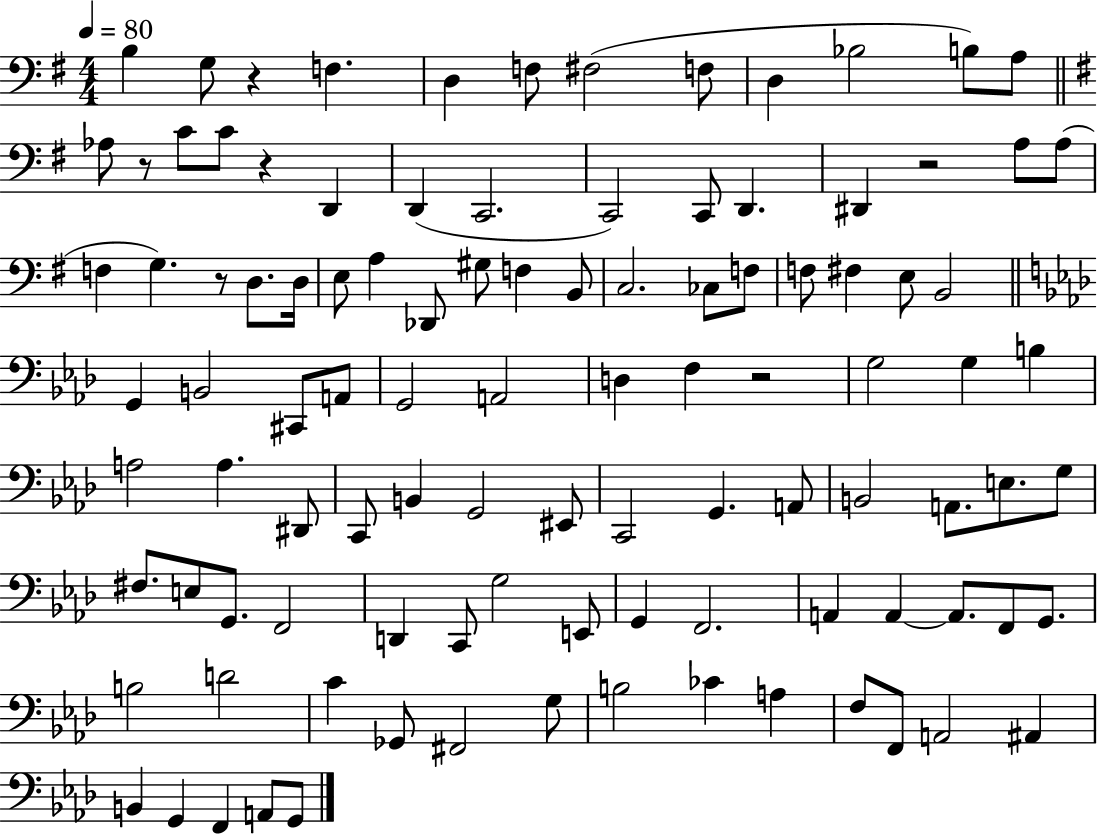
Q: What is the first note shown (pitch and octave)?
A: B3